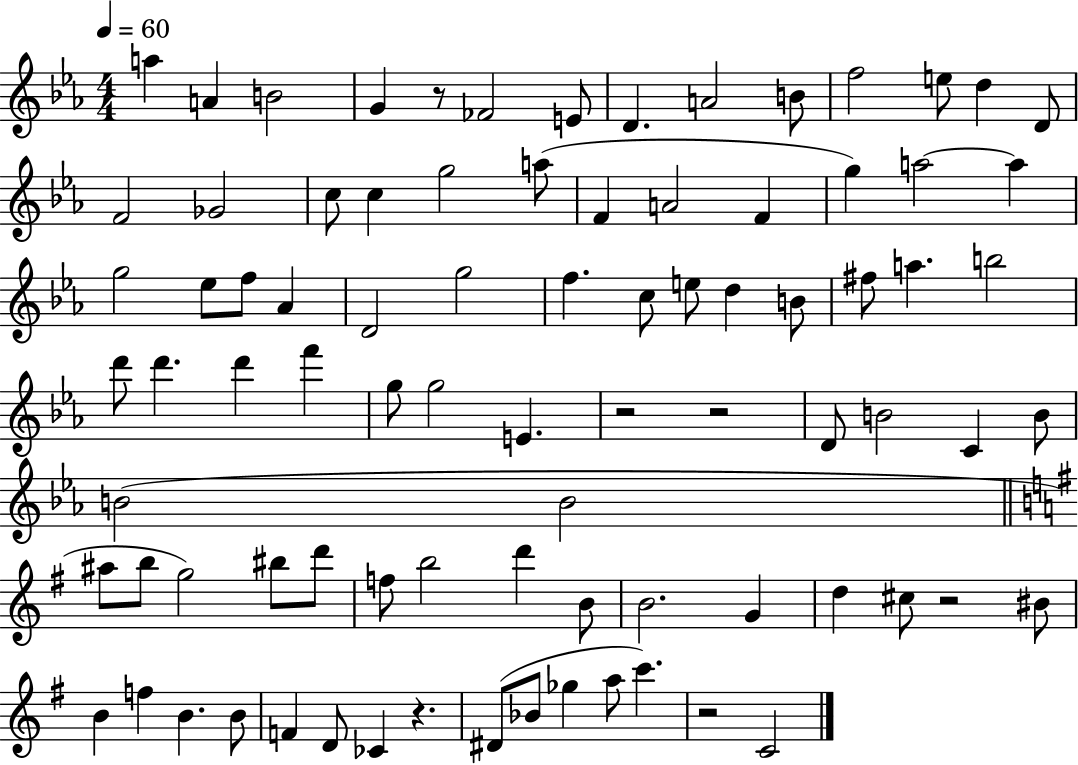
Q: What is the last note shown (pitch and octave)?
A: C4